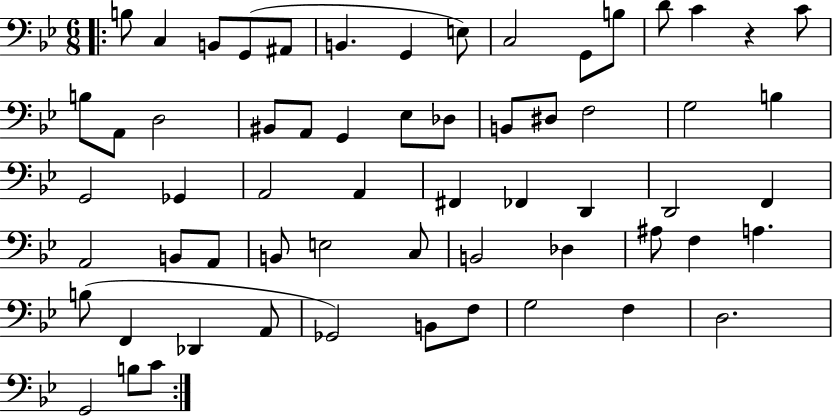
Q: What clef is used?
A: bass